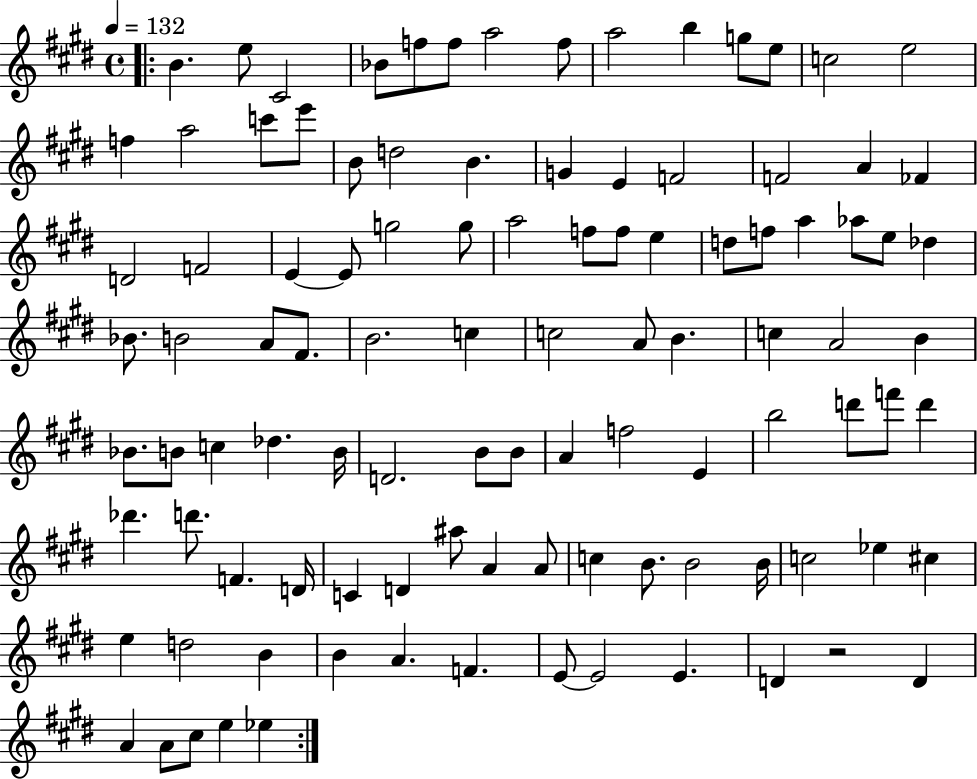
B4/q. E5/e C#4/h Bb4/e F5/e F5/e A5/h F5/e A5/h B5/q G5/e E5/e C5/h E5/h F5/q A5/h C6/e E6/e B4/e D5/h B4/q. G4/q E4/q F4/h F4/h A4/q Fb4/q D4/h F4/h E4/q E4/e G5/h G5/e A5/h F5/e F5/e E5/q D5/e F5/e A5/q Ab5/e E5/e Db5/q Bb4/e. B4/h A4/e F#4/e. B4/h. C5/q C5/h A4/e B4/q. C5/q A4/h B4/q Bb4/e. B4/e C5/q Db5/q. B4/s D4/h. B4/e B4/e A4/q F5/h E4/q B5/h D6/e F6/e D6/q Db6/q. D6/e. F4/q. D4/s C4/q D4/q A#5/e A4/q A4/e C5/q B4/e. B4/h B4/s C5/h Eb5/q C#5/q E5/q D5/h B4/q B4/q A4/q. F4/q. E4/e E4/h E4/q. D4/q R/h D4/q A4/q A4/e C#5/e E5/q Eb5/q